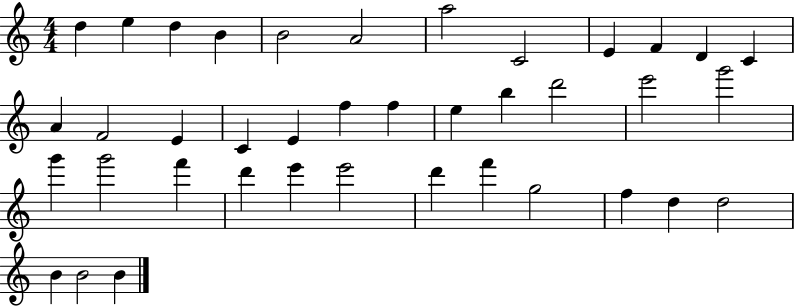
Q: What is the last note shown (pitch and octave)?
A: B4